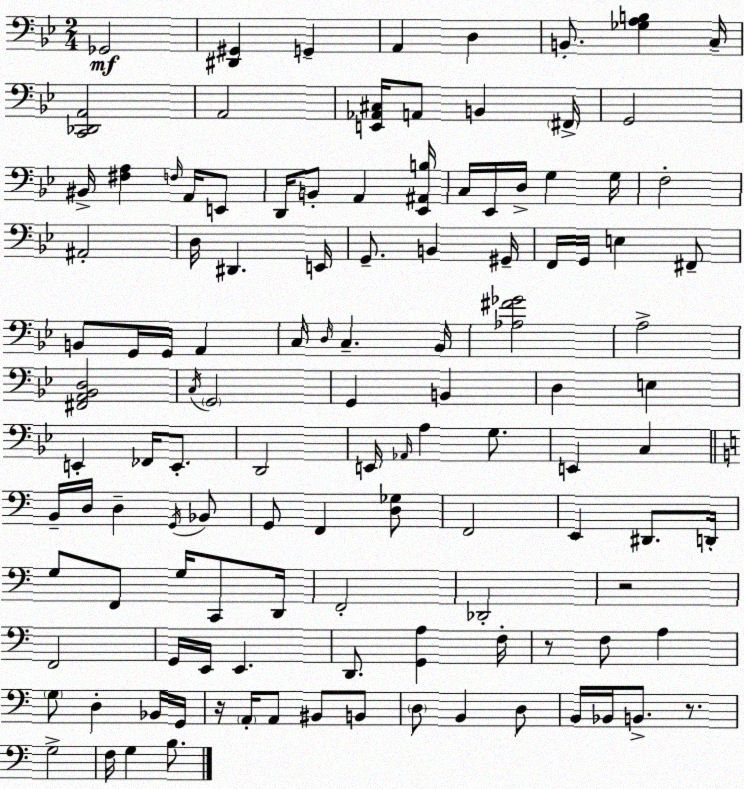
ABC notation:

X:1
T:
M:2/4
L:1/8
K:Gm clef=bass
!mf!_G,,4 | [^D,,^G,,]2 !tenuto!=G,,2 | A,,2 D,2 | .=B,,3/2 [_G,A,=B,]2 !tenuto!C,/2 |
[C,,_D,,A,,]4 | A,,4 | [=E,,_A,,^C,]/2 =A,, =B,,2 !accent!^F,,/2 | G,,4 |
!accent!^B,,/2 [^F,A,]2 {=F,/2} A,,/2 =E,, | D,,/2 .=B,, A,,2 [E,,^A,,=B,]/2 | C,/2 E,,/2 !accent!D,/2 G,2 G,/2 | .F,4 |
.^A,,4 | D,/2 ^D,,3 =E,,/2 | !tenuto!G,,3/2 =B,,2 !tenuto!^G,,/2 | F,,/2 G,,/2 =E,2 !tenuto!^F,, |
=B,, G,,/2 G,,/2 A,,2 | C,/2 {D,/2} !tenuto!C,3 B,,/2 | [_A,^F_G]4 | !accent!A,4 |
[^F,,A,,B,,D,]4 | {/C,/2} G,,4 | G,,2 =B,,2 | D,2 =E,2 |
.=E,,2 _F,,/2 .=E,,3/2 | D,,4 | =E,,/2 {_A,,/2} =A,2 G,3/2 | =E,,2 C,2 ||
K:Am clef=bass
!tenuto!B,,/2 D,/2 !tenuto!D,2 {/G,,/2} _B,, | G,, F,,2 [D,_G,] | F,,4 | E,,2 ^D,,3/2 .=D,,/2 |
G, F,, G,/2 C,, D,,/2 | .F,,4 | ._D,,4 | z4 |
F,,4 | G,,/2 E,,/2 E,,3 | D,,3/2 [G,,A,]2 .F,/2 | z F, A,2 |
G, .D,2 _B,,/2 G,,/2 | z/2 .A,,/2 A,, ^B,, =B,, | D, B,,2 D, | B,,/2 _B,,/2 !accent!=B,,3/2 z3/2 |
!accent!G,4 | F,/2 G,2 B,3/2 |]